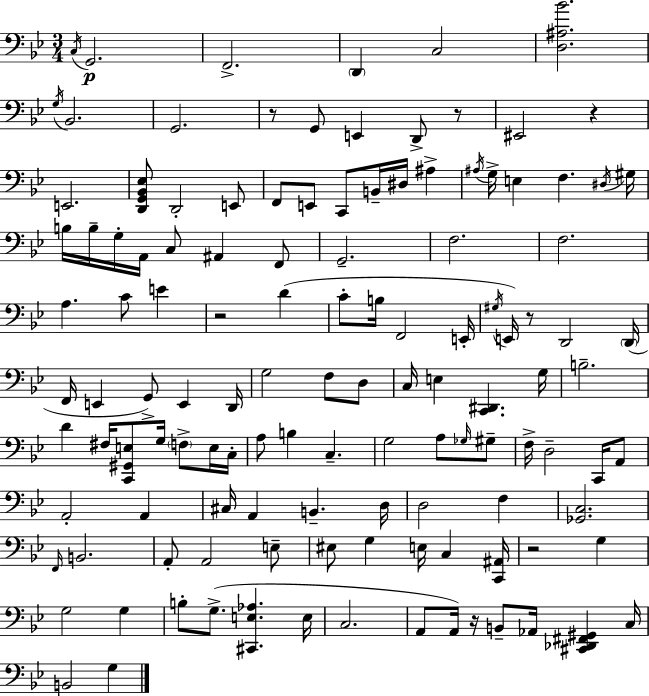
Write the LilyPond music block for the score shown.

{
  \clef bass
  \numericTimeSignature
  \time 3/4
  \key bes \major
  \acciaccatura { c16 }\p g,2. | f,2.-> | \parenthesize d,4 c2 | <d ais bes'>2. | \break \acciaccatura { g16 } bes,2. | g,2. | r8 g,8 e,4 d,8-> r8 | eis,2 r4 | \break e,2. | <d, g, bes, ees>8 d,2-. e,8 | f,8 e,8 c,8 b,16-- dis16 ais4-> | \acciaccatura { ais16 } g16-> e4 f4. \acciaccatura { dis16 } gis16 | \break b16 b16-- g16-. a,16 c8 ais,4 f,8 | g,2.-- | f2. | f2. | \break a4. c'8 e'4 | r2 d'4( | c'8-. b16 f,2 e,16-. | \acciaccatura { gis16 }) e,16 r8 d,2 \parenthesize d,16( | \break f,16 e,4 g,8->) e,4 d,16 | g2 f8 d8 | c16 e4 <c, dis,>4. g16 | b2.-- | \break d'4 fis16 <c, gis, e>8 g16 \parenthesize f8-> e16 c16-. | a8 b4 c4.-- | g2 a8 \grace { ges16 } gis8-- | f16-> d2-- c,16 a,8 | \break a,2-. a,4 | cis16 a,4 b,4.-- d16 | d2 f4 | <ges, c>2. | \break \grace { f,16 } b,2. | a,8-. a,2 e8-- | eis8 g4 e16 c4 <c, ais,>16 | r2 g4 | \break g2 g4 | b8-. g8.->( <cis, e aes>4. e16 | c2. | a,8 a,16) r16 b,8-- aes,16 <cis, des, fis, gis,>4 c16 | \break b,2 g4 | \bar "|."
}